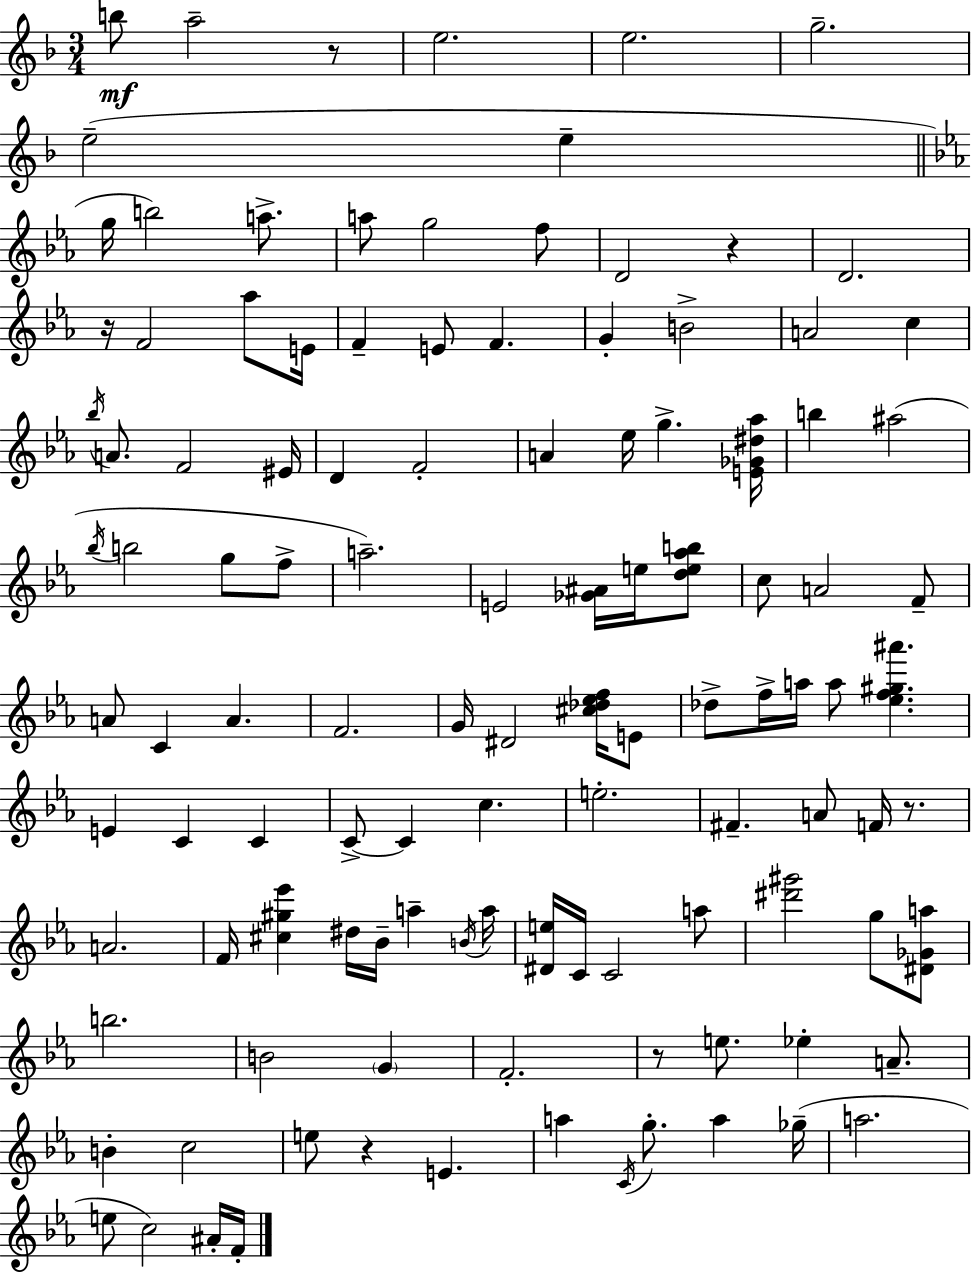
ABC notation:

X:1
T:
M:3/4
L:1/8
K:F
!mf!=b !tenuto!a4 z | e6 | e6 | !tenuto!g6 |
(!tenuto!e4 !tenuto!e2 ||
K:Eb
g/2 =b4) !accent!=a3/2 | =a g4 f | D4 z2 | D6 |
z/2 F4 a =E/2 | !tenuto!F2 =E F3 | .G2 !accent!=B4 | =A4 c2 |
{/b/2} =A3/2 F4 ^E/2 | D2 .F4 | =A2 e/2 !accent!g3 [=E_G^d_a]/2 | =b2 (^a4 |
{/b/2} =b4 g !accent!f | !tenuto!=a6) | =E4 [_G^A]/2 =e/2 [d=e_a=b] | c =A4 !tenuto!F |
=A C2 =A3 | F6 | G/2 ^D4 [^c_def]/2 =E | !accent!_d !accent!f/2 =a/2 =a [ef^g^a']3 |
=E2 C2 C2 | !accent!C- C2 c3 | .=e6 | !tenuto!^F3 =A =F/2 z3/2 |
=A6 | F/2 [^c^ge']2 ^d/2 !tenuto!B/2 !tenuto!=a2 {/=B/2} =a/2 | [^D=e]/2 C/2 C4 =a | [^d'^g']4 =g [^D_G=a] |
=b6 | =B4 G2 | .F6 | z =e3/2 ._e2 !tenuto!=A3/2 |
.=B2 c4 | =e z2 =E3 | =a2 {/C/2} .g3/2 =a2 (!tenuto!_g/2 | =a6 |
=e c4) .^A/2 .F/2 |]